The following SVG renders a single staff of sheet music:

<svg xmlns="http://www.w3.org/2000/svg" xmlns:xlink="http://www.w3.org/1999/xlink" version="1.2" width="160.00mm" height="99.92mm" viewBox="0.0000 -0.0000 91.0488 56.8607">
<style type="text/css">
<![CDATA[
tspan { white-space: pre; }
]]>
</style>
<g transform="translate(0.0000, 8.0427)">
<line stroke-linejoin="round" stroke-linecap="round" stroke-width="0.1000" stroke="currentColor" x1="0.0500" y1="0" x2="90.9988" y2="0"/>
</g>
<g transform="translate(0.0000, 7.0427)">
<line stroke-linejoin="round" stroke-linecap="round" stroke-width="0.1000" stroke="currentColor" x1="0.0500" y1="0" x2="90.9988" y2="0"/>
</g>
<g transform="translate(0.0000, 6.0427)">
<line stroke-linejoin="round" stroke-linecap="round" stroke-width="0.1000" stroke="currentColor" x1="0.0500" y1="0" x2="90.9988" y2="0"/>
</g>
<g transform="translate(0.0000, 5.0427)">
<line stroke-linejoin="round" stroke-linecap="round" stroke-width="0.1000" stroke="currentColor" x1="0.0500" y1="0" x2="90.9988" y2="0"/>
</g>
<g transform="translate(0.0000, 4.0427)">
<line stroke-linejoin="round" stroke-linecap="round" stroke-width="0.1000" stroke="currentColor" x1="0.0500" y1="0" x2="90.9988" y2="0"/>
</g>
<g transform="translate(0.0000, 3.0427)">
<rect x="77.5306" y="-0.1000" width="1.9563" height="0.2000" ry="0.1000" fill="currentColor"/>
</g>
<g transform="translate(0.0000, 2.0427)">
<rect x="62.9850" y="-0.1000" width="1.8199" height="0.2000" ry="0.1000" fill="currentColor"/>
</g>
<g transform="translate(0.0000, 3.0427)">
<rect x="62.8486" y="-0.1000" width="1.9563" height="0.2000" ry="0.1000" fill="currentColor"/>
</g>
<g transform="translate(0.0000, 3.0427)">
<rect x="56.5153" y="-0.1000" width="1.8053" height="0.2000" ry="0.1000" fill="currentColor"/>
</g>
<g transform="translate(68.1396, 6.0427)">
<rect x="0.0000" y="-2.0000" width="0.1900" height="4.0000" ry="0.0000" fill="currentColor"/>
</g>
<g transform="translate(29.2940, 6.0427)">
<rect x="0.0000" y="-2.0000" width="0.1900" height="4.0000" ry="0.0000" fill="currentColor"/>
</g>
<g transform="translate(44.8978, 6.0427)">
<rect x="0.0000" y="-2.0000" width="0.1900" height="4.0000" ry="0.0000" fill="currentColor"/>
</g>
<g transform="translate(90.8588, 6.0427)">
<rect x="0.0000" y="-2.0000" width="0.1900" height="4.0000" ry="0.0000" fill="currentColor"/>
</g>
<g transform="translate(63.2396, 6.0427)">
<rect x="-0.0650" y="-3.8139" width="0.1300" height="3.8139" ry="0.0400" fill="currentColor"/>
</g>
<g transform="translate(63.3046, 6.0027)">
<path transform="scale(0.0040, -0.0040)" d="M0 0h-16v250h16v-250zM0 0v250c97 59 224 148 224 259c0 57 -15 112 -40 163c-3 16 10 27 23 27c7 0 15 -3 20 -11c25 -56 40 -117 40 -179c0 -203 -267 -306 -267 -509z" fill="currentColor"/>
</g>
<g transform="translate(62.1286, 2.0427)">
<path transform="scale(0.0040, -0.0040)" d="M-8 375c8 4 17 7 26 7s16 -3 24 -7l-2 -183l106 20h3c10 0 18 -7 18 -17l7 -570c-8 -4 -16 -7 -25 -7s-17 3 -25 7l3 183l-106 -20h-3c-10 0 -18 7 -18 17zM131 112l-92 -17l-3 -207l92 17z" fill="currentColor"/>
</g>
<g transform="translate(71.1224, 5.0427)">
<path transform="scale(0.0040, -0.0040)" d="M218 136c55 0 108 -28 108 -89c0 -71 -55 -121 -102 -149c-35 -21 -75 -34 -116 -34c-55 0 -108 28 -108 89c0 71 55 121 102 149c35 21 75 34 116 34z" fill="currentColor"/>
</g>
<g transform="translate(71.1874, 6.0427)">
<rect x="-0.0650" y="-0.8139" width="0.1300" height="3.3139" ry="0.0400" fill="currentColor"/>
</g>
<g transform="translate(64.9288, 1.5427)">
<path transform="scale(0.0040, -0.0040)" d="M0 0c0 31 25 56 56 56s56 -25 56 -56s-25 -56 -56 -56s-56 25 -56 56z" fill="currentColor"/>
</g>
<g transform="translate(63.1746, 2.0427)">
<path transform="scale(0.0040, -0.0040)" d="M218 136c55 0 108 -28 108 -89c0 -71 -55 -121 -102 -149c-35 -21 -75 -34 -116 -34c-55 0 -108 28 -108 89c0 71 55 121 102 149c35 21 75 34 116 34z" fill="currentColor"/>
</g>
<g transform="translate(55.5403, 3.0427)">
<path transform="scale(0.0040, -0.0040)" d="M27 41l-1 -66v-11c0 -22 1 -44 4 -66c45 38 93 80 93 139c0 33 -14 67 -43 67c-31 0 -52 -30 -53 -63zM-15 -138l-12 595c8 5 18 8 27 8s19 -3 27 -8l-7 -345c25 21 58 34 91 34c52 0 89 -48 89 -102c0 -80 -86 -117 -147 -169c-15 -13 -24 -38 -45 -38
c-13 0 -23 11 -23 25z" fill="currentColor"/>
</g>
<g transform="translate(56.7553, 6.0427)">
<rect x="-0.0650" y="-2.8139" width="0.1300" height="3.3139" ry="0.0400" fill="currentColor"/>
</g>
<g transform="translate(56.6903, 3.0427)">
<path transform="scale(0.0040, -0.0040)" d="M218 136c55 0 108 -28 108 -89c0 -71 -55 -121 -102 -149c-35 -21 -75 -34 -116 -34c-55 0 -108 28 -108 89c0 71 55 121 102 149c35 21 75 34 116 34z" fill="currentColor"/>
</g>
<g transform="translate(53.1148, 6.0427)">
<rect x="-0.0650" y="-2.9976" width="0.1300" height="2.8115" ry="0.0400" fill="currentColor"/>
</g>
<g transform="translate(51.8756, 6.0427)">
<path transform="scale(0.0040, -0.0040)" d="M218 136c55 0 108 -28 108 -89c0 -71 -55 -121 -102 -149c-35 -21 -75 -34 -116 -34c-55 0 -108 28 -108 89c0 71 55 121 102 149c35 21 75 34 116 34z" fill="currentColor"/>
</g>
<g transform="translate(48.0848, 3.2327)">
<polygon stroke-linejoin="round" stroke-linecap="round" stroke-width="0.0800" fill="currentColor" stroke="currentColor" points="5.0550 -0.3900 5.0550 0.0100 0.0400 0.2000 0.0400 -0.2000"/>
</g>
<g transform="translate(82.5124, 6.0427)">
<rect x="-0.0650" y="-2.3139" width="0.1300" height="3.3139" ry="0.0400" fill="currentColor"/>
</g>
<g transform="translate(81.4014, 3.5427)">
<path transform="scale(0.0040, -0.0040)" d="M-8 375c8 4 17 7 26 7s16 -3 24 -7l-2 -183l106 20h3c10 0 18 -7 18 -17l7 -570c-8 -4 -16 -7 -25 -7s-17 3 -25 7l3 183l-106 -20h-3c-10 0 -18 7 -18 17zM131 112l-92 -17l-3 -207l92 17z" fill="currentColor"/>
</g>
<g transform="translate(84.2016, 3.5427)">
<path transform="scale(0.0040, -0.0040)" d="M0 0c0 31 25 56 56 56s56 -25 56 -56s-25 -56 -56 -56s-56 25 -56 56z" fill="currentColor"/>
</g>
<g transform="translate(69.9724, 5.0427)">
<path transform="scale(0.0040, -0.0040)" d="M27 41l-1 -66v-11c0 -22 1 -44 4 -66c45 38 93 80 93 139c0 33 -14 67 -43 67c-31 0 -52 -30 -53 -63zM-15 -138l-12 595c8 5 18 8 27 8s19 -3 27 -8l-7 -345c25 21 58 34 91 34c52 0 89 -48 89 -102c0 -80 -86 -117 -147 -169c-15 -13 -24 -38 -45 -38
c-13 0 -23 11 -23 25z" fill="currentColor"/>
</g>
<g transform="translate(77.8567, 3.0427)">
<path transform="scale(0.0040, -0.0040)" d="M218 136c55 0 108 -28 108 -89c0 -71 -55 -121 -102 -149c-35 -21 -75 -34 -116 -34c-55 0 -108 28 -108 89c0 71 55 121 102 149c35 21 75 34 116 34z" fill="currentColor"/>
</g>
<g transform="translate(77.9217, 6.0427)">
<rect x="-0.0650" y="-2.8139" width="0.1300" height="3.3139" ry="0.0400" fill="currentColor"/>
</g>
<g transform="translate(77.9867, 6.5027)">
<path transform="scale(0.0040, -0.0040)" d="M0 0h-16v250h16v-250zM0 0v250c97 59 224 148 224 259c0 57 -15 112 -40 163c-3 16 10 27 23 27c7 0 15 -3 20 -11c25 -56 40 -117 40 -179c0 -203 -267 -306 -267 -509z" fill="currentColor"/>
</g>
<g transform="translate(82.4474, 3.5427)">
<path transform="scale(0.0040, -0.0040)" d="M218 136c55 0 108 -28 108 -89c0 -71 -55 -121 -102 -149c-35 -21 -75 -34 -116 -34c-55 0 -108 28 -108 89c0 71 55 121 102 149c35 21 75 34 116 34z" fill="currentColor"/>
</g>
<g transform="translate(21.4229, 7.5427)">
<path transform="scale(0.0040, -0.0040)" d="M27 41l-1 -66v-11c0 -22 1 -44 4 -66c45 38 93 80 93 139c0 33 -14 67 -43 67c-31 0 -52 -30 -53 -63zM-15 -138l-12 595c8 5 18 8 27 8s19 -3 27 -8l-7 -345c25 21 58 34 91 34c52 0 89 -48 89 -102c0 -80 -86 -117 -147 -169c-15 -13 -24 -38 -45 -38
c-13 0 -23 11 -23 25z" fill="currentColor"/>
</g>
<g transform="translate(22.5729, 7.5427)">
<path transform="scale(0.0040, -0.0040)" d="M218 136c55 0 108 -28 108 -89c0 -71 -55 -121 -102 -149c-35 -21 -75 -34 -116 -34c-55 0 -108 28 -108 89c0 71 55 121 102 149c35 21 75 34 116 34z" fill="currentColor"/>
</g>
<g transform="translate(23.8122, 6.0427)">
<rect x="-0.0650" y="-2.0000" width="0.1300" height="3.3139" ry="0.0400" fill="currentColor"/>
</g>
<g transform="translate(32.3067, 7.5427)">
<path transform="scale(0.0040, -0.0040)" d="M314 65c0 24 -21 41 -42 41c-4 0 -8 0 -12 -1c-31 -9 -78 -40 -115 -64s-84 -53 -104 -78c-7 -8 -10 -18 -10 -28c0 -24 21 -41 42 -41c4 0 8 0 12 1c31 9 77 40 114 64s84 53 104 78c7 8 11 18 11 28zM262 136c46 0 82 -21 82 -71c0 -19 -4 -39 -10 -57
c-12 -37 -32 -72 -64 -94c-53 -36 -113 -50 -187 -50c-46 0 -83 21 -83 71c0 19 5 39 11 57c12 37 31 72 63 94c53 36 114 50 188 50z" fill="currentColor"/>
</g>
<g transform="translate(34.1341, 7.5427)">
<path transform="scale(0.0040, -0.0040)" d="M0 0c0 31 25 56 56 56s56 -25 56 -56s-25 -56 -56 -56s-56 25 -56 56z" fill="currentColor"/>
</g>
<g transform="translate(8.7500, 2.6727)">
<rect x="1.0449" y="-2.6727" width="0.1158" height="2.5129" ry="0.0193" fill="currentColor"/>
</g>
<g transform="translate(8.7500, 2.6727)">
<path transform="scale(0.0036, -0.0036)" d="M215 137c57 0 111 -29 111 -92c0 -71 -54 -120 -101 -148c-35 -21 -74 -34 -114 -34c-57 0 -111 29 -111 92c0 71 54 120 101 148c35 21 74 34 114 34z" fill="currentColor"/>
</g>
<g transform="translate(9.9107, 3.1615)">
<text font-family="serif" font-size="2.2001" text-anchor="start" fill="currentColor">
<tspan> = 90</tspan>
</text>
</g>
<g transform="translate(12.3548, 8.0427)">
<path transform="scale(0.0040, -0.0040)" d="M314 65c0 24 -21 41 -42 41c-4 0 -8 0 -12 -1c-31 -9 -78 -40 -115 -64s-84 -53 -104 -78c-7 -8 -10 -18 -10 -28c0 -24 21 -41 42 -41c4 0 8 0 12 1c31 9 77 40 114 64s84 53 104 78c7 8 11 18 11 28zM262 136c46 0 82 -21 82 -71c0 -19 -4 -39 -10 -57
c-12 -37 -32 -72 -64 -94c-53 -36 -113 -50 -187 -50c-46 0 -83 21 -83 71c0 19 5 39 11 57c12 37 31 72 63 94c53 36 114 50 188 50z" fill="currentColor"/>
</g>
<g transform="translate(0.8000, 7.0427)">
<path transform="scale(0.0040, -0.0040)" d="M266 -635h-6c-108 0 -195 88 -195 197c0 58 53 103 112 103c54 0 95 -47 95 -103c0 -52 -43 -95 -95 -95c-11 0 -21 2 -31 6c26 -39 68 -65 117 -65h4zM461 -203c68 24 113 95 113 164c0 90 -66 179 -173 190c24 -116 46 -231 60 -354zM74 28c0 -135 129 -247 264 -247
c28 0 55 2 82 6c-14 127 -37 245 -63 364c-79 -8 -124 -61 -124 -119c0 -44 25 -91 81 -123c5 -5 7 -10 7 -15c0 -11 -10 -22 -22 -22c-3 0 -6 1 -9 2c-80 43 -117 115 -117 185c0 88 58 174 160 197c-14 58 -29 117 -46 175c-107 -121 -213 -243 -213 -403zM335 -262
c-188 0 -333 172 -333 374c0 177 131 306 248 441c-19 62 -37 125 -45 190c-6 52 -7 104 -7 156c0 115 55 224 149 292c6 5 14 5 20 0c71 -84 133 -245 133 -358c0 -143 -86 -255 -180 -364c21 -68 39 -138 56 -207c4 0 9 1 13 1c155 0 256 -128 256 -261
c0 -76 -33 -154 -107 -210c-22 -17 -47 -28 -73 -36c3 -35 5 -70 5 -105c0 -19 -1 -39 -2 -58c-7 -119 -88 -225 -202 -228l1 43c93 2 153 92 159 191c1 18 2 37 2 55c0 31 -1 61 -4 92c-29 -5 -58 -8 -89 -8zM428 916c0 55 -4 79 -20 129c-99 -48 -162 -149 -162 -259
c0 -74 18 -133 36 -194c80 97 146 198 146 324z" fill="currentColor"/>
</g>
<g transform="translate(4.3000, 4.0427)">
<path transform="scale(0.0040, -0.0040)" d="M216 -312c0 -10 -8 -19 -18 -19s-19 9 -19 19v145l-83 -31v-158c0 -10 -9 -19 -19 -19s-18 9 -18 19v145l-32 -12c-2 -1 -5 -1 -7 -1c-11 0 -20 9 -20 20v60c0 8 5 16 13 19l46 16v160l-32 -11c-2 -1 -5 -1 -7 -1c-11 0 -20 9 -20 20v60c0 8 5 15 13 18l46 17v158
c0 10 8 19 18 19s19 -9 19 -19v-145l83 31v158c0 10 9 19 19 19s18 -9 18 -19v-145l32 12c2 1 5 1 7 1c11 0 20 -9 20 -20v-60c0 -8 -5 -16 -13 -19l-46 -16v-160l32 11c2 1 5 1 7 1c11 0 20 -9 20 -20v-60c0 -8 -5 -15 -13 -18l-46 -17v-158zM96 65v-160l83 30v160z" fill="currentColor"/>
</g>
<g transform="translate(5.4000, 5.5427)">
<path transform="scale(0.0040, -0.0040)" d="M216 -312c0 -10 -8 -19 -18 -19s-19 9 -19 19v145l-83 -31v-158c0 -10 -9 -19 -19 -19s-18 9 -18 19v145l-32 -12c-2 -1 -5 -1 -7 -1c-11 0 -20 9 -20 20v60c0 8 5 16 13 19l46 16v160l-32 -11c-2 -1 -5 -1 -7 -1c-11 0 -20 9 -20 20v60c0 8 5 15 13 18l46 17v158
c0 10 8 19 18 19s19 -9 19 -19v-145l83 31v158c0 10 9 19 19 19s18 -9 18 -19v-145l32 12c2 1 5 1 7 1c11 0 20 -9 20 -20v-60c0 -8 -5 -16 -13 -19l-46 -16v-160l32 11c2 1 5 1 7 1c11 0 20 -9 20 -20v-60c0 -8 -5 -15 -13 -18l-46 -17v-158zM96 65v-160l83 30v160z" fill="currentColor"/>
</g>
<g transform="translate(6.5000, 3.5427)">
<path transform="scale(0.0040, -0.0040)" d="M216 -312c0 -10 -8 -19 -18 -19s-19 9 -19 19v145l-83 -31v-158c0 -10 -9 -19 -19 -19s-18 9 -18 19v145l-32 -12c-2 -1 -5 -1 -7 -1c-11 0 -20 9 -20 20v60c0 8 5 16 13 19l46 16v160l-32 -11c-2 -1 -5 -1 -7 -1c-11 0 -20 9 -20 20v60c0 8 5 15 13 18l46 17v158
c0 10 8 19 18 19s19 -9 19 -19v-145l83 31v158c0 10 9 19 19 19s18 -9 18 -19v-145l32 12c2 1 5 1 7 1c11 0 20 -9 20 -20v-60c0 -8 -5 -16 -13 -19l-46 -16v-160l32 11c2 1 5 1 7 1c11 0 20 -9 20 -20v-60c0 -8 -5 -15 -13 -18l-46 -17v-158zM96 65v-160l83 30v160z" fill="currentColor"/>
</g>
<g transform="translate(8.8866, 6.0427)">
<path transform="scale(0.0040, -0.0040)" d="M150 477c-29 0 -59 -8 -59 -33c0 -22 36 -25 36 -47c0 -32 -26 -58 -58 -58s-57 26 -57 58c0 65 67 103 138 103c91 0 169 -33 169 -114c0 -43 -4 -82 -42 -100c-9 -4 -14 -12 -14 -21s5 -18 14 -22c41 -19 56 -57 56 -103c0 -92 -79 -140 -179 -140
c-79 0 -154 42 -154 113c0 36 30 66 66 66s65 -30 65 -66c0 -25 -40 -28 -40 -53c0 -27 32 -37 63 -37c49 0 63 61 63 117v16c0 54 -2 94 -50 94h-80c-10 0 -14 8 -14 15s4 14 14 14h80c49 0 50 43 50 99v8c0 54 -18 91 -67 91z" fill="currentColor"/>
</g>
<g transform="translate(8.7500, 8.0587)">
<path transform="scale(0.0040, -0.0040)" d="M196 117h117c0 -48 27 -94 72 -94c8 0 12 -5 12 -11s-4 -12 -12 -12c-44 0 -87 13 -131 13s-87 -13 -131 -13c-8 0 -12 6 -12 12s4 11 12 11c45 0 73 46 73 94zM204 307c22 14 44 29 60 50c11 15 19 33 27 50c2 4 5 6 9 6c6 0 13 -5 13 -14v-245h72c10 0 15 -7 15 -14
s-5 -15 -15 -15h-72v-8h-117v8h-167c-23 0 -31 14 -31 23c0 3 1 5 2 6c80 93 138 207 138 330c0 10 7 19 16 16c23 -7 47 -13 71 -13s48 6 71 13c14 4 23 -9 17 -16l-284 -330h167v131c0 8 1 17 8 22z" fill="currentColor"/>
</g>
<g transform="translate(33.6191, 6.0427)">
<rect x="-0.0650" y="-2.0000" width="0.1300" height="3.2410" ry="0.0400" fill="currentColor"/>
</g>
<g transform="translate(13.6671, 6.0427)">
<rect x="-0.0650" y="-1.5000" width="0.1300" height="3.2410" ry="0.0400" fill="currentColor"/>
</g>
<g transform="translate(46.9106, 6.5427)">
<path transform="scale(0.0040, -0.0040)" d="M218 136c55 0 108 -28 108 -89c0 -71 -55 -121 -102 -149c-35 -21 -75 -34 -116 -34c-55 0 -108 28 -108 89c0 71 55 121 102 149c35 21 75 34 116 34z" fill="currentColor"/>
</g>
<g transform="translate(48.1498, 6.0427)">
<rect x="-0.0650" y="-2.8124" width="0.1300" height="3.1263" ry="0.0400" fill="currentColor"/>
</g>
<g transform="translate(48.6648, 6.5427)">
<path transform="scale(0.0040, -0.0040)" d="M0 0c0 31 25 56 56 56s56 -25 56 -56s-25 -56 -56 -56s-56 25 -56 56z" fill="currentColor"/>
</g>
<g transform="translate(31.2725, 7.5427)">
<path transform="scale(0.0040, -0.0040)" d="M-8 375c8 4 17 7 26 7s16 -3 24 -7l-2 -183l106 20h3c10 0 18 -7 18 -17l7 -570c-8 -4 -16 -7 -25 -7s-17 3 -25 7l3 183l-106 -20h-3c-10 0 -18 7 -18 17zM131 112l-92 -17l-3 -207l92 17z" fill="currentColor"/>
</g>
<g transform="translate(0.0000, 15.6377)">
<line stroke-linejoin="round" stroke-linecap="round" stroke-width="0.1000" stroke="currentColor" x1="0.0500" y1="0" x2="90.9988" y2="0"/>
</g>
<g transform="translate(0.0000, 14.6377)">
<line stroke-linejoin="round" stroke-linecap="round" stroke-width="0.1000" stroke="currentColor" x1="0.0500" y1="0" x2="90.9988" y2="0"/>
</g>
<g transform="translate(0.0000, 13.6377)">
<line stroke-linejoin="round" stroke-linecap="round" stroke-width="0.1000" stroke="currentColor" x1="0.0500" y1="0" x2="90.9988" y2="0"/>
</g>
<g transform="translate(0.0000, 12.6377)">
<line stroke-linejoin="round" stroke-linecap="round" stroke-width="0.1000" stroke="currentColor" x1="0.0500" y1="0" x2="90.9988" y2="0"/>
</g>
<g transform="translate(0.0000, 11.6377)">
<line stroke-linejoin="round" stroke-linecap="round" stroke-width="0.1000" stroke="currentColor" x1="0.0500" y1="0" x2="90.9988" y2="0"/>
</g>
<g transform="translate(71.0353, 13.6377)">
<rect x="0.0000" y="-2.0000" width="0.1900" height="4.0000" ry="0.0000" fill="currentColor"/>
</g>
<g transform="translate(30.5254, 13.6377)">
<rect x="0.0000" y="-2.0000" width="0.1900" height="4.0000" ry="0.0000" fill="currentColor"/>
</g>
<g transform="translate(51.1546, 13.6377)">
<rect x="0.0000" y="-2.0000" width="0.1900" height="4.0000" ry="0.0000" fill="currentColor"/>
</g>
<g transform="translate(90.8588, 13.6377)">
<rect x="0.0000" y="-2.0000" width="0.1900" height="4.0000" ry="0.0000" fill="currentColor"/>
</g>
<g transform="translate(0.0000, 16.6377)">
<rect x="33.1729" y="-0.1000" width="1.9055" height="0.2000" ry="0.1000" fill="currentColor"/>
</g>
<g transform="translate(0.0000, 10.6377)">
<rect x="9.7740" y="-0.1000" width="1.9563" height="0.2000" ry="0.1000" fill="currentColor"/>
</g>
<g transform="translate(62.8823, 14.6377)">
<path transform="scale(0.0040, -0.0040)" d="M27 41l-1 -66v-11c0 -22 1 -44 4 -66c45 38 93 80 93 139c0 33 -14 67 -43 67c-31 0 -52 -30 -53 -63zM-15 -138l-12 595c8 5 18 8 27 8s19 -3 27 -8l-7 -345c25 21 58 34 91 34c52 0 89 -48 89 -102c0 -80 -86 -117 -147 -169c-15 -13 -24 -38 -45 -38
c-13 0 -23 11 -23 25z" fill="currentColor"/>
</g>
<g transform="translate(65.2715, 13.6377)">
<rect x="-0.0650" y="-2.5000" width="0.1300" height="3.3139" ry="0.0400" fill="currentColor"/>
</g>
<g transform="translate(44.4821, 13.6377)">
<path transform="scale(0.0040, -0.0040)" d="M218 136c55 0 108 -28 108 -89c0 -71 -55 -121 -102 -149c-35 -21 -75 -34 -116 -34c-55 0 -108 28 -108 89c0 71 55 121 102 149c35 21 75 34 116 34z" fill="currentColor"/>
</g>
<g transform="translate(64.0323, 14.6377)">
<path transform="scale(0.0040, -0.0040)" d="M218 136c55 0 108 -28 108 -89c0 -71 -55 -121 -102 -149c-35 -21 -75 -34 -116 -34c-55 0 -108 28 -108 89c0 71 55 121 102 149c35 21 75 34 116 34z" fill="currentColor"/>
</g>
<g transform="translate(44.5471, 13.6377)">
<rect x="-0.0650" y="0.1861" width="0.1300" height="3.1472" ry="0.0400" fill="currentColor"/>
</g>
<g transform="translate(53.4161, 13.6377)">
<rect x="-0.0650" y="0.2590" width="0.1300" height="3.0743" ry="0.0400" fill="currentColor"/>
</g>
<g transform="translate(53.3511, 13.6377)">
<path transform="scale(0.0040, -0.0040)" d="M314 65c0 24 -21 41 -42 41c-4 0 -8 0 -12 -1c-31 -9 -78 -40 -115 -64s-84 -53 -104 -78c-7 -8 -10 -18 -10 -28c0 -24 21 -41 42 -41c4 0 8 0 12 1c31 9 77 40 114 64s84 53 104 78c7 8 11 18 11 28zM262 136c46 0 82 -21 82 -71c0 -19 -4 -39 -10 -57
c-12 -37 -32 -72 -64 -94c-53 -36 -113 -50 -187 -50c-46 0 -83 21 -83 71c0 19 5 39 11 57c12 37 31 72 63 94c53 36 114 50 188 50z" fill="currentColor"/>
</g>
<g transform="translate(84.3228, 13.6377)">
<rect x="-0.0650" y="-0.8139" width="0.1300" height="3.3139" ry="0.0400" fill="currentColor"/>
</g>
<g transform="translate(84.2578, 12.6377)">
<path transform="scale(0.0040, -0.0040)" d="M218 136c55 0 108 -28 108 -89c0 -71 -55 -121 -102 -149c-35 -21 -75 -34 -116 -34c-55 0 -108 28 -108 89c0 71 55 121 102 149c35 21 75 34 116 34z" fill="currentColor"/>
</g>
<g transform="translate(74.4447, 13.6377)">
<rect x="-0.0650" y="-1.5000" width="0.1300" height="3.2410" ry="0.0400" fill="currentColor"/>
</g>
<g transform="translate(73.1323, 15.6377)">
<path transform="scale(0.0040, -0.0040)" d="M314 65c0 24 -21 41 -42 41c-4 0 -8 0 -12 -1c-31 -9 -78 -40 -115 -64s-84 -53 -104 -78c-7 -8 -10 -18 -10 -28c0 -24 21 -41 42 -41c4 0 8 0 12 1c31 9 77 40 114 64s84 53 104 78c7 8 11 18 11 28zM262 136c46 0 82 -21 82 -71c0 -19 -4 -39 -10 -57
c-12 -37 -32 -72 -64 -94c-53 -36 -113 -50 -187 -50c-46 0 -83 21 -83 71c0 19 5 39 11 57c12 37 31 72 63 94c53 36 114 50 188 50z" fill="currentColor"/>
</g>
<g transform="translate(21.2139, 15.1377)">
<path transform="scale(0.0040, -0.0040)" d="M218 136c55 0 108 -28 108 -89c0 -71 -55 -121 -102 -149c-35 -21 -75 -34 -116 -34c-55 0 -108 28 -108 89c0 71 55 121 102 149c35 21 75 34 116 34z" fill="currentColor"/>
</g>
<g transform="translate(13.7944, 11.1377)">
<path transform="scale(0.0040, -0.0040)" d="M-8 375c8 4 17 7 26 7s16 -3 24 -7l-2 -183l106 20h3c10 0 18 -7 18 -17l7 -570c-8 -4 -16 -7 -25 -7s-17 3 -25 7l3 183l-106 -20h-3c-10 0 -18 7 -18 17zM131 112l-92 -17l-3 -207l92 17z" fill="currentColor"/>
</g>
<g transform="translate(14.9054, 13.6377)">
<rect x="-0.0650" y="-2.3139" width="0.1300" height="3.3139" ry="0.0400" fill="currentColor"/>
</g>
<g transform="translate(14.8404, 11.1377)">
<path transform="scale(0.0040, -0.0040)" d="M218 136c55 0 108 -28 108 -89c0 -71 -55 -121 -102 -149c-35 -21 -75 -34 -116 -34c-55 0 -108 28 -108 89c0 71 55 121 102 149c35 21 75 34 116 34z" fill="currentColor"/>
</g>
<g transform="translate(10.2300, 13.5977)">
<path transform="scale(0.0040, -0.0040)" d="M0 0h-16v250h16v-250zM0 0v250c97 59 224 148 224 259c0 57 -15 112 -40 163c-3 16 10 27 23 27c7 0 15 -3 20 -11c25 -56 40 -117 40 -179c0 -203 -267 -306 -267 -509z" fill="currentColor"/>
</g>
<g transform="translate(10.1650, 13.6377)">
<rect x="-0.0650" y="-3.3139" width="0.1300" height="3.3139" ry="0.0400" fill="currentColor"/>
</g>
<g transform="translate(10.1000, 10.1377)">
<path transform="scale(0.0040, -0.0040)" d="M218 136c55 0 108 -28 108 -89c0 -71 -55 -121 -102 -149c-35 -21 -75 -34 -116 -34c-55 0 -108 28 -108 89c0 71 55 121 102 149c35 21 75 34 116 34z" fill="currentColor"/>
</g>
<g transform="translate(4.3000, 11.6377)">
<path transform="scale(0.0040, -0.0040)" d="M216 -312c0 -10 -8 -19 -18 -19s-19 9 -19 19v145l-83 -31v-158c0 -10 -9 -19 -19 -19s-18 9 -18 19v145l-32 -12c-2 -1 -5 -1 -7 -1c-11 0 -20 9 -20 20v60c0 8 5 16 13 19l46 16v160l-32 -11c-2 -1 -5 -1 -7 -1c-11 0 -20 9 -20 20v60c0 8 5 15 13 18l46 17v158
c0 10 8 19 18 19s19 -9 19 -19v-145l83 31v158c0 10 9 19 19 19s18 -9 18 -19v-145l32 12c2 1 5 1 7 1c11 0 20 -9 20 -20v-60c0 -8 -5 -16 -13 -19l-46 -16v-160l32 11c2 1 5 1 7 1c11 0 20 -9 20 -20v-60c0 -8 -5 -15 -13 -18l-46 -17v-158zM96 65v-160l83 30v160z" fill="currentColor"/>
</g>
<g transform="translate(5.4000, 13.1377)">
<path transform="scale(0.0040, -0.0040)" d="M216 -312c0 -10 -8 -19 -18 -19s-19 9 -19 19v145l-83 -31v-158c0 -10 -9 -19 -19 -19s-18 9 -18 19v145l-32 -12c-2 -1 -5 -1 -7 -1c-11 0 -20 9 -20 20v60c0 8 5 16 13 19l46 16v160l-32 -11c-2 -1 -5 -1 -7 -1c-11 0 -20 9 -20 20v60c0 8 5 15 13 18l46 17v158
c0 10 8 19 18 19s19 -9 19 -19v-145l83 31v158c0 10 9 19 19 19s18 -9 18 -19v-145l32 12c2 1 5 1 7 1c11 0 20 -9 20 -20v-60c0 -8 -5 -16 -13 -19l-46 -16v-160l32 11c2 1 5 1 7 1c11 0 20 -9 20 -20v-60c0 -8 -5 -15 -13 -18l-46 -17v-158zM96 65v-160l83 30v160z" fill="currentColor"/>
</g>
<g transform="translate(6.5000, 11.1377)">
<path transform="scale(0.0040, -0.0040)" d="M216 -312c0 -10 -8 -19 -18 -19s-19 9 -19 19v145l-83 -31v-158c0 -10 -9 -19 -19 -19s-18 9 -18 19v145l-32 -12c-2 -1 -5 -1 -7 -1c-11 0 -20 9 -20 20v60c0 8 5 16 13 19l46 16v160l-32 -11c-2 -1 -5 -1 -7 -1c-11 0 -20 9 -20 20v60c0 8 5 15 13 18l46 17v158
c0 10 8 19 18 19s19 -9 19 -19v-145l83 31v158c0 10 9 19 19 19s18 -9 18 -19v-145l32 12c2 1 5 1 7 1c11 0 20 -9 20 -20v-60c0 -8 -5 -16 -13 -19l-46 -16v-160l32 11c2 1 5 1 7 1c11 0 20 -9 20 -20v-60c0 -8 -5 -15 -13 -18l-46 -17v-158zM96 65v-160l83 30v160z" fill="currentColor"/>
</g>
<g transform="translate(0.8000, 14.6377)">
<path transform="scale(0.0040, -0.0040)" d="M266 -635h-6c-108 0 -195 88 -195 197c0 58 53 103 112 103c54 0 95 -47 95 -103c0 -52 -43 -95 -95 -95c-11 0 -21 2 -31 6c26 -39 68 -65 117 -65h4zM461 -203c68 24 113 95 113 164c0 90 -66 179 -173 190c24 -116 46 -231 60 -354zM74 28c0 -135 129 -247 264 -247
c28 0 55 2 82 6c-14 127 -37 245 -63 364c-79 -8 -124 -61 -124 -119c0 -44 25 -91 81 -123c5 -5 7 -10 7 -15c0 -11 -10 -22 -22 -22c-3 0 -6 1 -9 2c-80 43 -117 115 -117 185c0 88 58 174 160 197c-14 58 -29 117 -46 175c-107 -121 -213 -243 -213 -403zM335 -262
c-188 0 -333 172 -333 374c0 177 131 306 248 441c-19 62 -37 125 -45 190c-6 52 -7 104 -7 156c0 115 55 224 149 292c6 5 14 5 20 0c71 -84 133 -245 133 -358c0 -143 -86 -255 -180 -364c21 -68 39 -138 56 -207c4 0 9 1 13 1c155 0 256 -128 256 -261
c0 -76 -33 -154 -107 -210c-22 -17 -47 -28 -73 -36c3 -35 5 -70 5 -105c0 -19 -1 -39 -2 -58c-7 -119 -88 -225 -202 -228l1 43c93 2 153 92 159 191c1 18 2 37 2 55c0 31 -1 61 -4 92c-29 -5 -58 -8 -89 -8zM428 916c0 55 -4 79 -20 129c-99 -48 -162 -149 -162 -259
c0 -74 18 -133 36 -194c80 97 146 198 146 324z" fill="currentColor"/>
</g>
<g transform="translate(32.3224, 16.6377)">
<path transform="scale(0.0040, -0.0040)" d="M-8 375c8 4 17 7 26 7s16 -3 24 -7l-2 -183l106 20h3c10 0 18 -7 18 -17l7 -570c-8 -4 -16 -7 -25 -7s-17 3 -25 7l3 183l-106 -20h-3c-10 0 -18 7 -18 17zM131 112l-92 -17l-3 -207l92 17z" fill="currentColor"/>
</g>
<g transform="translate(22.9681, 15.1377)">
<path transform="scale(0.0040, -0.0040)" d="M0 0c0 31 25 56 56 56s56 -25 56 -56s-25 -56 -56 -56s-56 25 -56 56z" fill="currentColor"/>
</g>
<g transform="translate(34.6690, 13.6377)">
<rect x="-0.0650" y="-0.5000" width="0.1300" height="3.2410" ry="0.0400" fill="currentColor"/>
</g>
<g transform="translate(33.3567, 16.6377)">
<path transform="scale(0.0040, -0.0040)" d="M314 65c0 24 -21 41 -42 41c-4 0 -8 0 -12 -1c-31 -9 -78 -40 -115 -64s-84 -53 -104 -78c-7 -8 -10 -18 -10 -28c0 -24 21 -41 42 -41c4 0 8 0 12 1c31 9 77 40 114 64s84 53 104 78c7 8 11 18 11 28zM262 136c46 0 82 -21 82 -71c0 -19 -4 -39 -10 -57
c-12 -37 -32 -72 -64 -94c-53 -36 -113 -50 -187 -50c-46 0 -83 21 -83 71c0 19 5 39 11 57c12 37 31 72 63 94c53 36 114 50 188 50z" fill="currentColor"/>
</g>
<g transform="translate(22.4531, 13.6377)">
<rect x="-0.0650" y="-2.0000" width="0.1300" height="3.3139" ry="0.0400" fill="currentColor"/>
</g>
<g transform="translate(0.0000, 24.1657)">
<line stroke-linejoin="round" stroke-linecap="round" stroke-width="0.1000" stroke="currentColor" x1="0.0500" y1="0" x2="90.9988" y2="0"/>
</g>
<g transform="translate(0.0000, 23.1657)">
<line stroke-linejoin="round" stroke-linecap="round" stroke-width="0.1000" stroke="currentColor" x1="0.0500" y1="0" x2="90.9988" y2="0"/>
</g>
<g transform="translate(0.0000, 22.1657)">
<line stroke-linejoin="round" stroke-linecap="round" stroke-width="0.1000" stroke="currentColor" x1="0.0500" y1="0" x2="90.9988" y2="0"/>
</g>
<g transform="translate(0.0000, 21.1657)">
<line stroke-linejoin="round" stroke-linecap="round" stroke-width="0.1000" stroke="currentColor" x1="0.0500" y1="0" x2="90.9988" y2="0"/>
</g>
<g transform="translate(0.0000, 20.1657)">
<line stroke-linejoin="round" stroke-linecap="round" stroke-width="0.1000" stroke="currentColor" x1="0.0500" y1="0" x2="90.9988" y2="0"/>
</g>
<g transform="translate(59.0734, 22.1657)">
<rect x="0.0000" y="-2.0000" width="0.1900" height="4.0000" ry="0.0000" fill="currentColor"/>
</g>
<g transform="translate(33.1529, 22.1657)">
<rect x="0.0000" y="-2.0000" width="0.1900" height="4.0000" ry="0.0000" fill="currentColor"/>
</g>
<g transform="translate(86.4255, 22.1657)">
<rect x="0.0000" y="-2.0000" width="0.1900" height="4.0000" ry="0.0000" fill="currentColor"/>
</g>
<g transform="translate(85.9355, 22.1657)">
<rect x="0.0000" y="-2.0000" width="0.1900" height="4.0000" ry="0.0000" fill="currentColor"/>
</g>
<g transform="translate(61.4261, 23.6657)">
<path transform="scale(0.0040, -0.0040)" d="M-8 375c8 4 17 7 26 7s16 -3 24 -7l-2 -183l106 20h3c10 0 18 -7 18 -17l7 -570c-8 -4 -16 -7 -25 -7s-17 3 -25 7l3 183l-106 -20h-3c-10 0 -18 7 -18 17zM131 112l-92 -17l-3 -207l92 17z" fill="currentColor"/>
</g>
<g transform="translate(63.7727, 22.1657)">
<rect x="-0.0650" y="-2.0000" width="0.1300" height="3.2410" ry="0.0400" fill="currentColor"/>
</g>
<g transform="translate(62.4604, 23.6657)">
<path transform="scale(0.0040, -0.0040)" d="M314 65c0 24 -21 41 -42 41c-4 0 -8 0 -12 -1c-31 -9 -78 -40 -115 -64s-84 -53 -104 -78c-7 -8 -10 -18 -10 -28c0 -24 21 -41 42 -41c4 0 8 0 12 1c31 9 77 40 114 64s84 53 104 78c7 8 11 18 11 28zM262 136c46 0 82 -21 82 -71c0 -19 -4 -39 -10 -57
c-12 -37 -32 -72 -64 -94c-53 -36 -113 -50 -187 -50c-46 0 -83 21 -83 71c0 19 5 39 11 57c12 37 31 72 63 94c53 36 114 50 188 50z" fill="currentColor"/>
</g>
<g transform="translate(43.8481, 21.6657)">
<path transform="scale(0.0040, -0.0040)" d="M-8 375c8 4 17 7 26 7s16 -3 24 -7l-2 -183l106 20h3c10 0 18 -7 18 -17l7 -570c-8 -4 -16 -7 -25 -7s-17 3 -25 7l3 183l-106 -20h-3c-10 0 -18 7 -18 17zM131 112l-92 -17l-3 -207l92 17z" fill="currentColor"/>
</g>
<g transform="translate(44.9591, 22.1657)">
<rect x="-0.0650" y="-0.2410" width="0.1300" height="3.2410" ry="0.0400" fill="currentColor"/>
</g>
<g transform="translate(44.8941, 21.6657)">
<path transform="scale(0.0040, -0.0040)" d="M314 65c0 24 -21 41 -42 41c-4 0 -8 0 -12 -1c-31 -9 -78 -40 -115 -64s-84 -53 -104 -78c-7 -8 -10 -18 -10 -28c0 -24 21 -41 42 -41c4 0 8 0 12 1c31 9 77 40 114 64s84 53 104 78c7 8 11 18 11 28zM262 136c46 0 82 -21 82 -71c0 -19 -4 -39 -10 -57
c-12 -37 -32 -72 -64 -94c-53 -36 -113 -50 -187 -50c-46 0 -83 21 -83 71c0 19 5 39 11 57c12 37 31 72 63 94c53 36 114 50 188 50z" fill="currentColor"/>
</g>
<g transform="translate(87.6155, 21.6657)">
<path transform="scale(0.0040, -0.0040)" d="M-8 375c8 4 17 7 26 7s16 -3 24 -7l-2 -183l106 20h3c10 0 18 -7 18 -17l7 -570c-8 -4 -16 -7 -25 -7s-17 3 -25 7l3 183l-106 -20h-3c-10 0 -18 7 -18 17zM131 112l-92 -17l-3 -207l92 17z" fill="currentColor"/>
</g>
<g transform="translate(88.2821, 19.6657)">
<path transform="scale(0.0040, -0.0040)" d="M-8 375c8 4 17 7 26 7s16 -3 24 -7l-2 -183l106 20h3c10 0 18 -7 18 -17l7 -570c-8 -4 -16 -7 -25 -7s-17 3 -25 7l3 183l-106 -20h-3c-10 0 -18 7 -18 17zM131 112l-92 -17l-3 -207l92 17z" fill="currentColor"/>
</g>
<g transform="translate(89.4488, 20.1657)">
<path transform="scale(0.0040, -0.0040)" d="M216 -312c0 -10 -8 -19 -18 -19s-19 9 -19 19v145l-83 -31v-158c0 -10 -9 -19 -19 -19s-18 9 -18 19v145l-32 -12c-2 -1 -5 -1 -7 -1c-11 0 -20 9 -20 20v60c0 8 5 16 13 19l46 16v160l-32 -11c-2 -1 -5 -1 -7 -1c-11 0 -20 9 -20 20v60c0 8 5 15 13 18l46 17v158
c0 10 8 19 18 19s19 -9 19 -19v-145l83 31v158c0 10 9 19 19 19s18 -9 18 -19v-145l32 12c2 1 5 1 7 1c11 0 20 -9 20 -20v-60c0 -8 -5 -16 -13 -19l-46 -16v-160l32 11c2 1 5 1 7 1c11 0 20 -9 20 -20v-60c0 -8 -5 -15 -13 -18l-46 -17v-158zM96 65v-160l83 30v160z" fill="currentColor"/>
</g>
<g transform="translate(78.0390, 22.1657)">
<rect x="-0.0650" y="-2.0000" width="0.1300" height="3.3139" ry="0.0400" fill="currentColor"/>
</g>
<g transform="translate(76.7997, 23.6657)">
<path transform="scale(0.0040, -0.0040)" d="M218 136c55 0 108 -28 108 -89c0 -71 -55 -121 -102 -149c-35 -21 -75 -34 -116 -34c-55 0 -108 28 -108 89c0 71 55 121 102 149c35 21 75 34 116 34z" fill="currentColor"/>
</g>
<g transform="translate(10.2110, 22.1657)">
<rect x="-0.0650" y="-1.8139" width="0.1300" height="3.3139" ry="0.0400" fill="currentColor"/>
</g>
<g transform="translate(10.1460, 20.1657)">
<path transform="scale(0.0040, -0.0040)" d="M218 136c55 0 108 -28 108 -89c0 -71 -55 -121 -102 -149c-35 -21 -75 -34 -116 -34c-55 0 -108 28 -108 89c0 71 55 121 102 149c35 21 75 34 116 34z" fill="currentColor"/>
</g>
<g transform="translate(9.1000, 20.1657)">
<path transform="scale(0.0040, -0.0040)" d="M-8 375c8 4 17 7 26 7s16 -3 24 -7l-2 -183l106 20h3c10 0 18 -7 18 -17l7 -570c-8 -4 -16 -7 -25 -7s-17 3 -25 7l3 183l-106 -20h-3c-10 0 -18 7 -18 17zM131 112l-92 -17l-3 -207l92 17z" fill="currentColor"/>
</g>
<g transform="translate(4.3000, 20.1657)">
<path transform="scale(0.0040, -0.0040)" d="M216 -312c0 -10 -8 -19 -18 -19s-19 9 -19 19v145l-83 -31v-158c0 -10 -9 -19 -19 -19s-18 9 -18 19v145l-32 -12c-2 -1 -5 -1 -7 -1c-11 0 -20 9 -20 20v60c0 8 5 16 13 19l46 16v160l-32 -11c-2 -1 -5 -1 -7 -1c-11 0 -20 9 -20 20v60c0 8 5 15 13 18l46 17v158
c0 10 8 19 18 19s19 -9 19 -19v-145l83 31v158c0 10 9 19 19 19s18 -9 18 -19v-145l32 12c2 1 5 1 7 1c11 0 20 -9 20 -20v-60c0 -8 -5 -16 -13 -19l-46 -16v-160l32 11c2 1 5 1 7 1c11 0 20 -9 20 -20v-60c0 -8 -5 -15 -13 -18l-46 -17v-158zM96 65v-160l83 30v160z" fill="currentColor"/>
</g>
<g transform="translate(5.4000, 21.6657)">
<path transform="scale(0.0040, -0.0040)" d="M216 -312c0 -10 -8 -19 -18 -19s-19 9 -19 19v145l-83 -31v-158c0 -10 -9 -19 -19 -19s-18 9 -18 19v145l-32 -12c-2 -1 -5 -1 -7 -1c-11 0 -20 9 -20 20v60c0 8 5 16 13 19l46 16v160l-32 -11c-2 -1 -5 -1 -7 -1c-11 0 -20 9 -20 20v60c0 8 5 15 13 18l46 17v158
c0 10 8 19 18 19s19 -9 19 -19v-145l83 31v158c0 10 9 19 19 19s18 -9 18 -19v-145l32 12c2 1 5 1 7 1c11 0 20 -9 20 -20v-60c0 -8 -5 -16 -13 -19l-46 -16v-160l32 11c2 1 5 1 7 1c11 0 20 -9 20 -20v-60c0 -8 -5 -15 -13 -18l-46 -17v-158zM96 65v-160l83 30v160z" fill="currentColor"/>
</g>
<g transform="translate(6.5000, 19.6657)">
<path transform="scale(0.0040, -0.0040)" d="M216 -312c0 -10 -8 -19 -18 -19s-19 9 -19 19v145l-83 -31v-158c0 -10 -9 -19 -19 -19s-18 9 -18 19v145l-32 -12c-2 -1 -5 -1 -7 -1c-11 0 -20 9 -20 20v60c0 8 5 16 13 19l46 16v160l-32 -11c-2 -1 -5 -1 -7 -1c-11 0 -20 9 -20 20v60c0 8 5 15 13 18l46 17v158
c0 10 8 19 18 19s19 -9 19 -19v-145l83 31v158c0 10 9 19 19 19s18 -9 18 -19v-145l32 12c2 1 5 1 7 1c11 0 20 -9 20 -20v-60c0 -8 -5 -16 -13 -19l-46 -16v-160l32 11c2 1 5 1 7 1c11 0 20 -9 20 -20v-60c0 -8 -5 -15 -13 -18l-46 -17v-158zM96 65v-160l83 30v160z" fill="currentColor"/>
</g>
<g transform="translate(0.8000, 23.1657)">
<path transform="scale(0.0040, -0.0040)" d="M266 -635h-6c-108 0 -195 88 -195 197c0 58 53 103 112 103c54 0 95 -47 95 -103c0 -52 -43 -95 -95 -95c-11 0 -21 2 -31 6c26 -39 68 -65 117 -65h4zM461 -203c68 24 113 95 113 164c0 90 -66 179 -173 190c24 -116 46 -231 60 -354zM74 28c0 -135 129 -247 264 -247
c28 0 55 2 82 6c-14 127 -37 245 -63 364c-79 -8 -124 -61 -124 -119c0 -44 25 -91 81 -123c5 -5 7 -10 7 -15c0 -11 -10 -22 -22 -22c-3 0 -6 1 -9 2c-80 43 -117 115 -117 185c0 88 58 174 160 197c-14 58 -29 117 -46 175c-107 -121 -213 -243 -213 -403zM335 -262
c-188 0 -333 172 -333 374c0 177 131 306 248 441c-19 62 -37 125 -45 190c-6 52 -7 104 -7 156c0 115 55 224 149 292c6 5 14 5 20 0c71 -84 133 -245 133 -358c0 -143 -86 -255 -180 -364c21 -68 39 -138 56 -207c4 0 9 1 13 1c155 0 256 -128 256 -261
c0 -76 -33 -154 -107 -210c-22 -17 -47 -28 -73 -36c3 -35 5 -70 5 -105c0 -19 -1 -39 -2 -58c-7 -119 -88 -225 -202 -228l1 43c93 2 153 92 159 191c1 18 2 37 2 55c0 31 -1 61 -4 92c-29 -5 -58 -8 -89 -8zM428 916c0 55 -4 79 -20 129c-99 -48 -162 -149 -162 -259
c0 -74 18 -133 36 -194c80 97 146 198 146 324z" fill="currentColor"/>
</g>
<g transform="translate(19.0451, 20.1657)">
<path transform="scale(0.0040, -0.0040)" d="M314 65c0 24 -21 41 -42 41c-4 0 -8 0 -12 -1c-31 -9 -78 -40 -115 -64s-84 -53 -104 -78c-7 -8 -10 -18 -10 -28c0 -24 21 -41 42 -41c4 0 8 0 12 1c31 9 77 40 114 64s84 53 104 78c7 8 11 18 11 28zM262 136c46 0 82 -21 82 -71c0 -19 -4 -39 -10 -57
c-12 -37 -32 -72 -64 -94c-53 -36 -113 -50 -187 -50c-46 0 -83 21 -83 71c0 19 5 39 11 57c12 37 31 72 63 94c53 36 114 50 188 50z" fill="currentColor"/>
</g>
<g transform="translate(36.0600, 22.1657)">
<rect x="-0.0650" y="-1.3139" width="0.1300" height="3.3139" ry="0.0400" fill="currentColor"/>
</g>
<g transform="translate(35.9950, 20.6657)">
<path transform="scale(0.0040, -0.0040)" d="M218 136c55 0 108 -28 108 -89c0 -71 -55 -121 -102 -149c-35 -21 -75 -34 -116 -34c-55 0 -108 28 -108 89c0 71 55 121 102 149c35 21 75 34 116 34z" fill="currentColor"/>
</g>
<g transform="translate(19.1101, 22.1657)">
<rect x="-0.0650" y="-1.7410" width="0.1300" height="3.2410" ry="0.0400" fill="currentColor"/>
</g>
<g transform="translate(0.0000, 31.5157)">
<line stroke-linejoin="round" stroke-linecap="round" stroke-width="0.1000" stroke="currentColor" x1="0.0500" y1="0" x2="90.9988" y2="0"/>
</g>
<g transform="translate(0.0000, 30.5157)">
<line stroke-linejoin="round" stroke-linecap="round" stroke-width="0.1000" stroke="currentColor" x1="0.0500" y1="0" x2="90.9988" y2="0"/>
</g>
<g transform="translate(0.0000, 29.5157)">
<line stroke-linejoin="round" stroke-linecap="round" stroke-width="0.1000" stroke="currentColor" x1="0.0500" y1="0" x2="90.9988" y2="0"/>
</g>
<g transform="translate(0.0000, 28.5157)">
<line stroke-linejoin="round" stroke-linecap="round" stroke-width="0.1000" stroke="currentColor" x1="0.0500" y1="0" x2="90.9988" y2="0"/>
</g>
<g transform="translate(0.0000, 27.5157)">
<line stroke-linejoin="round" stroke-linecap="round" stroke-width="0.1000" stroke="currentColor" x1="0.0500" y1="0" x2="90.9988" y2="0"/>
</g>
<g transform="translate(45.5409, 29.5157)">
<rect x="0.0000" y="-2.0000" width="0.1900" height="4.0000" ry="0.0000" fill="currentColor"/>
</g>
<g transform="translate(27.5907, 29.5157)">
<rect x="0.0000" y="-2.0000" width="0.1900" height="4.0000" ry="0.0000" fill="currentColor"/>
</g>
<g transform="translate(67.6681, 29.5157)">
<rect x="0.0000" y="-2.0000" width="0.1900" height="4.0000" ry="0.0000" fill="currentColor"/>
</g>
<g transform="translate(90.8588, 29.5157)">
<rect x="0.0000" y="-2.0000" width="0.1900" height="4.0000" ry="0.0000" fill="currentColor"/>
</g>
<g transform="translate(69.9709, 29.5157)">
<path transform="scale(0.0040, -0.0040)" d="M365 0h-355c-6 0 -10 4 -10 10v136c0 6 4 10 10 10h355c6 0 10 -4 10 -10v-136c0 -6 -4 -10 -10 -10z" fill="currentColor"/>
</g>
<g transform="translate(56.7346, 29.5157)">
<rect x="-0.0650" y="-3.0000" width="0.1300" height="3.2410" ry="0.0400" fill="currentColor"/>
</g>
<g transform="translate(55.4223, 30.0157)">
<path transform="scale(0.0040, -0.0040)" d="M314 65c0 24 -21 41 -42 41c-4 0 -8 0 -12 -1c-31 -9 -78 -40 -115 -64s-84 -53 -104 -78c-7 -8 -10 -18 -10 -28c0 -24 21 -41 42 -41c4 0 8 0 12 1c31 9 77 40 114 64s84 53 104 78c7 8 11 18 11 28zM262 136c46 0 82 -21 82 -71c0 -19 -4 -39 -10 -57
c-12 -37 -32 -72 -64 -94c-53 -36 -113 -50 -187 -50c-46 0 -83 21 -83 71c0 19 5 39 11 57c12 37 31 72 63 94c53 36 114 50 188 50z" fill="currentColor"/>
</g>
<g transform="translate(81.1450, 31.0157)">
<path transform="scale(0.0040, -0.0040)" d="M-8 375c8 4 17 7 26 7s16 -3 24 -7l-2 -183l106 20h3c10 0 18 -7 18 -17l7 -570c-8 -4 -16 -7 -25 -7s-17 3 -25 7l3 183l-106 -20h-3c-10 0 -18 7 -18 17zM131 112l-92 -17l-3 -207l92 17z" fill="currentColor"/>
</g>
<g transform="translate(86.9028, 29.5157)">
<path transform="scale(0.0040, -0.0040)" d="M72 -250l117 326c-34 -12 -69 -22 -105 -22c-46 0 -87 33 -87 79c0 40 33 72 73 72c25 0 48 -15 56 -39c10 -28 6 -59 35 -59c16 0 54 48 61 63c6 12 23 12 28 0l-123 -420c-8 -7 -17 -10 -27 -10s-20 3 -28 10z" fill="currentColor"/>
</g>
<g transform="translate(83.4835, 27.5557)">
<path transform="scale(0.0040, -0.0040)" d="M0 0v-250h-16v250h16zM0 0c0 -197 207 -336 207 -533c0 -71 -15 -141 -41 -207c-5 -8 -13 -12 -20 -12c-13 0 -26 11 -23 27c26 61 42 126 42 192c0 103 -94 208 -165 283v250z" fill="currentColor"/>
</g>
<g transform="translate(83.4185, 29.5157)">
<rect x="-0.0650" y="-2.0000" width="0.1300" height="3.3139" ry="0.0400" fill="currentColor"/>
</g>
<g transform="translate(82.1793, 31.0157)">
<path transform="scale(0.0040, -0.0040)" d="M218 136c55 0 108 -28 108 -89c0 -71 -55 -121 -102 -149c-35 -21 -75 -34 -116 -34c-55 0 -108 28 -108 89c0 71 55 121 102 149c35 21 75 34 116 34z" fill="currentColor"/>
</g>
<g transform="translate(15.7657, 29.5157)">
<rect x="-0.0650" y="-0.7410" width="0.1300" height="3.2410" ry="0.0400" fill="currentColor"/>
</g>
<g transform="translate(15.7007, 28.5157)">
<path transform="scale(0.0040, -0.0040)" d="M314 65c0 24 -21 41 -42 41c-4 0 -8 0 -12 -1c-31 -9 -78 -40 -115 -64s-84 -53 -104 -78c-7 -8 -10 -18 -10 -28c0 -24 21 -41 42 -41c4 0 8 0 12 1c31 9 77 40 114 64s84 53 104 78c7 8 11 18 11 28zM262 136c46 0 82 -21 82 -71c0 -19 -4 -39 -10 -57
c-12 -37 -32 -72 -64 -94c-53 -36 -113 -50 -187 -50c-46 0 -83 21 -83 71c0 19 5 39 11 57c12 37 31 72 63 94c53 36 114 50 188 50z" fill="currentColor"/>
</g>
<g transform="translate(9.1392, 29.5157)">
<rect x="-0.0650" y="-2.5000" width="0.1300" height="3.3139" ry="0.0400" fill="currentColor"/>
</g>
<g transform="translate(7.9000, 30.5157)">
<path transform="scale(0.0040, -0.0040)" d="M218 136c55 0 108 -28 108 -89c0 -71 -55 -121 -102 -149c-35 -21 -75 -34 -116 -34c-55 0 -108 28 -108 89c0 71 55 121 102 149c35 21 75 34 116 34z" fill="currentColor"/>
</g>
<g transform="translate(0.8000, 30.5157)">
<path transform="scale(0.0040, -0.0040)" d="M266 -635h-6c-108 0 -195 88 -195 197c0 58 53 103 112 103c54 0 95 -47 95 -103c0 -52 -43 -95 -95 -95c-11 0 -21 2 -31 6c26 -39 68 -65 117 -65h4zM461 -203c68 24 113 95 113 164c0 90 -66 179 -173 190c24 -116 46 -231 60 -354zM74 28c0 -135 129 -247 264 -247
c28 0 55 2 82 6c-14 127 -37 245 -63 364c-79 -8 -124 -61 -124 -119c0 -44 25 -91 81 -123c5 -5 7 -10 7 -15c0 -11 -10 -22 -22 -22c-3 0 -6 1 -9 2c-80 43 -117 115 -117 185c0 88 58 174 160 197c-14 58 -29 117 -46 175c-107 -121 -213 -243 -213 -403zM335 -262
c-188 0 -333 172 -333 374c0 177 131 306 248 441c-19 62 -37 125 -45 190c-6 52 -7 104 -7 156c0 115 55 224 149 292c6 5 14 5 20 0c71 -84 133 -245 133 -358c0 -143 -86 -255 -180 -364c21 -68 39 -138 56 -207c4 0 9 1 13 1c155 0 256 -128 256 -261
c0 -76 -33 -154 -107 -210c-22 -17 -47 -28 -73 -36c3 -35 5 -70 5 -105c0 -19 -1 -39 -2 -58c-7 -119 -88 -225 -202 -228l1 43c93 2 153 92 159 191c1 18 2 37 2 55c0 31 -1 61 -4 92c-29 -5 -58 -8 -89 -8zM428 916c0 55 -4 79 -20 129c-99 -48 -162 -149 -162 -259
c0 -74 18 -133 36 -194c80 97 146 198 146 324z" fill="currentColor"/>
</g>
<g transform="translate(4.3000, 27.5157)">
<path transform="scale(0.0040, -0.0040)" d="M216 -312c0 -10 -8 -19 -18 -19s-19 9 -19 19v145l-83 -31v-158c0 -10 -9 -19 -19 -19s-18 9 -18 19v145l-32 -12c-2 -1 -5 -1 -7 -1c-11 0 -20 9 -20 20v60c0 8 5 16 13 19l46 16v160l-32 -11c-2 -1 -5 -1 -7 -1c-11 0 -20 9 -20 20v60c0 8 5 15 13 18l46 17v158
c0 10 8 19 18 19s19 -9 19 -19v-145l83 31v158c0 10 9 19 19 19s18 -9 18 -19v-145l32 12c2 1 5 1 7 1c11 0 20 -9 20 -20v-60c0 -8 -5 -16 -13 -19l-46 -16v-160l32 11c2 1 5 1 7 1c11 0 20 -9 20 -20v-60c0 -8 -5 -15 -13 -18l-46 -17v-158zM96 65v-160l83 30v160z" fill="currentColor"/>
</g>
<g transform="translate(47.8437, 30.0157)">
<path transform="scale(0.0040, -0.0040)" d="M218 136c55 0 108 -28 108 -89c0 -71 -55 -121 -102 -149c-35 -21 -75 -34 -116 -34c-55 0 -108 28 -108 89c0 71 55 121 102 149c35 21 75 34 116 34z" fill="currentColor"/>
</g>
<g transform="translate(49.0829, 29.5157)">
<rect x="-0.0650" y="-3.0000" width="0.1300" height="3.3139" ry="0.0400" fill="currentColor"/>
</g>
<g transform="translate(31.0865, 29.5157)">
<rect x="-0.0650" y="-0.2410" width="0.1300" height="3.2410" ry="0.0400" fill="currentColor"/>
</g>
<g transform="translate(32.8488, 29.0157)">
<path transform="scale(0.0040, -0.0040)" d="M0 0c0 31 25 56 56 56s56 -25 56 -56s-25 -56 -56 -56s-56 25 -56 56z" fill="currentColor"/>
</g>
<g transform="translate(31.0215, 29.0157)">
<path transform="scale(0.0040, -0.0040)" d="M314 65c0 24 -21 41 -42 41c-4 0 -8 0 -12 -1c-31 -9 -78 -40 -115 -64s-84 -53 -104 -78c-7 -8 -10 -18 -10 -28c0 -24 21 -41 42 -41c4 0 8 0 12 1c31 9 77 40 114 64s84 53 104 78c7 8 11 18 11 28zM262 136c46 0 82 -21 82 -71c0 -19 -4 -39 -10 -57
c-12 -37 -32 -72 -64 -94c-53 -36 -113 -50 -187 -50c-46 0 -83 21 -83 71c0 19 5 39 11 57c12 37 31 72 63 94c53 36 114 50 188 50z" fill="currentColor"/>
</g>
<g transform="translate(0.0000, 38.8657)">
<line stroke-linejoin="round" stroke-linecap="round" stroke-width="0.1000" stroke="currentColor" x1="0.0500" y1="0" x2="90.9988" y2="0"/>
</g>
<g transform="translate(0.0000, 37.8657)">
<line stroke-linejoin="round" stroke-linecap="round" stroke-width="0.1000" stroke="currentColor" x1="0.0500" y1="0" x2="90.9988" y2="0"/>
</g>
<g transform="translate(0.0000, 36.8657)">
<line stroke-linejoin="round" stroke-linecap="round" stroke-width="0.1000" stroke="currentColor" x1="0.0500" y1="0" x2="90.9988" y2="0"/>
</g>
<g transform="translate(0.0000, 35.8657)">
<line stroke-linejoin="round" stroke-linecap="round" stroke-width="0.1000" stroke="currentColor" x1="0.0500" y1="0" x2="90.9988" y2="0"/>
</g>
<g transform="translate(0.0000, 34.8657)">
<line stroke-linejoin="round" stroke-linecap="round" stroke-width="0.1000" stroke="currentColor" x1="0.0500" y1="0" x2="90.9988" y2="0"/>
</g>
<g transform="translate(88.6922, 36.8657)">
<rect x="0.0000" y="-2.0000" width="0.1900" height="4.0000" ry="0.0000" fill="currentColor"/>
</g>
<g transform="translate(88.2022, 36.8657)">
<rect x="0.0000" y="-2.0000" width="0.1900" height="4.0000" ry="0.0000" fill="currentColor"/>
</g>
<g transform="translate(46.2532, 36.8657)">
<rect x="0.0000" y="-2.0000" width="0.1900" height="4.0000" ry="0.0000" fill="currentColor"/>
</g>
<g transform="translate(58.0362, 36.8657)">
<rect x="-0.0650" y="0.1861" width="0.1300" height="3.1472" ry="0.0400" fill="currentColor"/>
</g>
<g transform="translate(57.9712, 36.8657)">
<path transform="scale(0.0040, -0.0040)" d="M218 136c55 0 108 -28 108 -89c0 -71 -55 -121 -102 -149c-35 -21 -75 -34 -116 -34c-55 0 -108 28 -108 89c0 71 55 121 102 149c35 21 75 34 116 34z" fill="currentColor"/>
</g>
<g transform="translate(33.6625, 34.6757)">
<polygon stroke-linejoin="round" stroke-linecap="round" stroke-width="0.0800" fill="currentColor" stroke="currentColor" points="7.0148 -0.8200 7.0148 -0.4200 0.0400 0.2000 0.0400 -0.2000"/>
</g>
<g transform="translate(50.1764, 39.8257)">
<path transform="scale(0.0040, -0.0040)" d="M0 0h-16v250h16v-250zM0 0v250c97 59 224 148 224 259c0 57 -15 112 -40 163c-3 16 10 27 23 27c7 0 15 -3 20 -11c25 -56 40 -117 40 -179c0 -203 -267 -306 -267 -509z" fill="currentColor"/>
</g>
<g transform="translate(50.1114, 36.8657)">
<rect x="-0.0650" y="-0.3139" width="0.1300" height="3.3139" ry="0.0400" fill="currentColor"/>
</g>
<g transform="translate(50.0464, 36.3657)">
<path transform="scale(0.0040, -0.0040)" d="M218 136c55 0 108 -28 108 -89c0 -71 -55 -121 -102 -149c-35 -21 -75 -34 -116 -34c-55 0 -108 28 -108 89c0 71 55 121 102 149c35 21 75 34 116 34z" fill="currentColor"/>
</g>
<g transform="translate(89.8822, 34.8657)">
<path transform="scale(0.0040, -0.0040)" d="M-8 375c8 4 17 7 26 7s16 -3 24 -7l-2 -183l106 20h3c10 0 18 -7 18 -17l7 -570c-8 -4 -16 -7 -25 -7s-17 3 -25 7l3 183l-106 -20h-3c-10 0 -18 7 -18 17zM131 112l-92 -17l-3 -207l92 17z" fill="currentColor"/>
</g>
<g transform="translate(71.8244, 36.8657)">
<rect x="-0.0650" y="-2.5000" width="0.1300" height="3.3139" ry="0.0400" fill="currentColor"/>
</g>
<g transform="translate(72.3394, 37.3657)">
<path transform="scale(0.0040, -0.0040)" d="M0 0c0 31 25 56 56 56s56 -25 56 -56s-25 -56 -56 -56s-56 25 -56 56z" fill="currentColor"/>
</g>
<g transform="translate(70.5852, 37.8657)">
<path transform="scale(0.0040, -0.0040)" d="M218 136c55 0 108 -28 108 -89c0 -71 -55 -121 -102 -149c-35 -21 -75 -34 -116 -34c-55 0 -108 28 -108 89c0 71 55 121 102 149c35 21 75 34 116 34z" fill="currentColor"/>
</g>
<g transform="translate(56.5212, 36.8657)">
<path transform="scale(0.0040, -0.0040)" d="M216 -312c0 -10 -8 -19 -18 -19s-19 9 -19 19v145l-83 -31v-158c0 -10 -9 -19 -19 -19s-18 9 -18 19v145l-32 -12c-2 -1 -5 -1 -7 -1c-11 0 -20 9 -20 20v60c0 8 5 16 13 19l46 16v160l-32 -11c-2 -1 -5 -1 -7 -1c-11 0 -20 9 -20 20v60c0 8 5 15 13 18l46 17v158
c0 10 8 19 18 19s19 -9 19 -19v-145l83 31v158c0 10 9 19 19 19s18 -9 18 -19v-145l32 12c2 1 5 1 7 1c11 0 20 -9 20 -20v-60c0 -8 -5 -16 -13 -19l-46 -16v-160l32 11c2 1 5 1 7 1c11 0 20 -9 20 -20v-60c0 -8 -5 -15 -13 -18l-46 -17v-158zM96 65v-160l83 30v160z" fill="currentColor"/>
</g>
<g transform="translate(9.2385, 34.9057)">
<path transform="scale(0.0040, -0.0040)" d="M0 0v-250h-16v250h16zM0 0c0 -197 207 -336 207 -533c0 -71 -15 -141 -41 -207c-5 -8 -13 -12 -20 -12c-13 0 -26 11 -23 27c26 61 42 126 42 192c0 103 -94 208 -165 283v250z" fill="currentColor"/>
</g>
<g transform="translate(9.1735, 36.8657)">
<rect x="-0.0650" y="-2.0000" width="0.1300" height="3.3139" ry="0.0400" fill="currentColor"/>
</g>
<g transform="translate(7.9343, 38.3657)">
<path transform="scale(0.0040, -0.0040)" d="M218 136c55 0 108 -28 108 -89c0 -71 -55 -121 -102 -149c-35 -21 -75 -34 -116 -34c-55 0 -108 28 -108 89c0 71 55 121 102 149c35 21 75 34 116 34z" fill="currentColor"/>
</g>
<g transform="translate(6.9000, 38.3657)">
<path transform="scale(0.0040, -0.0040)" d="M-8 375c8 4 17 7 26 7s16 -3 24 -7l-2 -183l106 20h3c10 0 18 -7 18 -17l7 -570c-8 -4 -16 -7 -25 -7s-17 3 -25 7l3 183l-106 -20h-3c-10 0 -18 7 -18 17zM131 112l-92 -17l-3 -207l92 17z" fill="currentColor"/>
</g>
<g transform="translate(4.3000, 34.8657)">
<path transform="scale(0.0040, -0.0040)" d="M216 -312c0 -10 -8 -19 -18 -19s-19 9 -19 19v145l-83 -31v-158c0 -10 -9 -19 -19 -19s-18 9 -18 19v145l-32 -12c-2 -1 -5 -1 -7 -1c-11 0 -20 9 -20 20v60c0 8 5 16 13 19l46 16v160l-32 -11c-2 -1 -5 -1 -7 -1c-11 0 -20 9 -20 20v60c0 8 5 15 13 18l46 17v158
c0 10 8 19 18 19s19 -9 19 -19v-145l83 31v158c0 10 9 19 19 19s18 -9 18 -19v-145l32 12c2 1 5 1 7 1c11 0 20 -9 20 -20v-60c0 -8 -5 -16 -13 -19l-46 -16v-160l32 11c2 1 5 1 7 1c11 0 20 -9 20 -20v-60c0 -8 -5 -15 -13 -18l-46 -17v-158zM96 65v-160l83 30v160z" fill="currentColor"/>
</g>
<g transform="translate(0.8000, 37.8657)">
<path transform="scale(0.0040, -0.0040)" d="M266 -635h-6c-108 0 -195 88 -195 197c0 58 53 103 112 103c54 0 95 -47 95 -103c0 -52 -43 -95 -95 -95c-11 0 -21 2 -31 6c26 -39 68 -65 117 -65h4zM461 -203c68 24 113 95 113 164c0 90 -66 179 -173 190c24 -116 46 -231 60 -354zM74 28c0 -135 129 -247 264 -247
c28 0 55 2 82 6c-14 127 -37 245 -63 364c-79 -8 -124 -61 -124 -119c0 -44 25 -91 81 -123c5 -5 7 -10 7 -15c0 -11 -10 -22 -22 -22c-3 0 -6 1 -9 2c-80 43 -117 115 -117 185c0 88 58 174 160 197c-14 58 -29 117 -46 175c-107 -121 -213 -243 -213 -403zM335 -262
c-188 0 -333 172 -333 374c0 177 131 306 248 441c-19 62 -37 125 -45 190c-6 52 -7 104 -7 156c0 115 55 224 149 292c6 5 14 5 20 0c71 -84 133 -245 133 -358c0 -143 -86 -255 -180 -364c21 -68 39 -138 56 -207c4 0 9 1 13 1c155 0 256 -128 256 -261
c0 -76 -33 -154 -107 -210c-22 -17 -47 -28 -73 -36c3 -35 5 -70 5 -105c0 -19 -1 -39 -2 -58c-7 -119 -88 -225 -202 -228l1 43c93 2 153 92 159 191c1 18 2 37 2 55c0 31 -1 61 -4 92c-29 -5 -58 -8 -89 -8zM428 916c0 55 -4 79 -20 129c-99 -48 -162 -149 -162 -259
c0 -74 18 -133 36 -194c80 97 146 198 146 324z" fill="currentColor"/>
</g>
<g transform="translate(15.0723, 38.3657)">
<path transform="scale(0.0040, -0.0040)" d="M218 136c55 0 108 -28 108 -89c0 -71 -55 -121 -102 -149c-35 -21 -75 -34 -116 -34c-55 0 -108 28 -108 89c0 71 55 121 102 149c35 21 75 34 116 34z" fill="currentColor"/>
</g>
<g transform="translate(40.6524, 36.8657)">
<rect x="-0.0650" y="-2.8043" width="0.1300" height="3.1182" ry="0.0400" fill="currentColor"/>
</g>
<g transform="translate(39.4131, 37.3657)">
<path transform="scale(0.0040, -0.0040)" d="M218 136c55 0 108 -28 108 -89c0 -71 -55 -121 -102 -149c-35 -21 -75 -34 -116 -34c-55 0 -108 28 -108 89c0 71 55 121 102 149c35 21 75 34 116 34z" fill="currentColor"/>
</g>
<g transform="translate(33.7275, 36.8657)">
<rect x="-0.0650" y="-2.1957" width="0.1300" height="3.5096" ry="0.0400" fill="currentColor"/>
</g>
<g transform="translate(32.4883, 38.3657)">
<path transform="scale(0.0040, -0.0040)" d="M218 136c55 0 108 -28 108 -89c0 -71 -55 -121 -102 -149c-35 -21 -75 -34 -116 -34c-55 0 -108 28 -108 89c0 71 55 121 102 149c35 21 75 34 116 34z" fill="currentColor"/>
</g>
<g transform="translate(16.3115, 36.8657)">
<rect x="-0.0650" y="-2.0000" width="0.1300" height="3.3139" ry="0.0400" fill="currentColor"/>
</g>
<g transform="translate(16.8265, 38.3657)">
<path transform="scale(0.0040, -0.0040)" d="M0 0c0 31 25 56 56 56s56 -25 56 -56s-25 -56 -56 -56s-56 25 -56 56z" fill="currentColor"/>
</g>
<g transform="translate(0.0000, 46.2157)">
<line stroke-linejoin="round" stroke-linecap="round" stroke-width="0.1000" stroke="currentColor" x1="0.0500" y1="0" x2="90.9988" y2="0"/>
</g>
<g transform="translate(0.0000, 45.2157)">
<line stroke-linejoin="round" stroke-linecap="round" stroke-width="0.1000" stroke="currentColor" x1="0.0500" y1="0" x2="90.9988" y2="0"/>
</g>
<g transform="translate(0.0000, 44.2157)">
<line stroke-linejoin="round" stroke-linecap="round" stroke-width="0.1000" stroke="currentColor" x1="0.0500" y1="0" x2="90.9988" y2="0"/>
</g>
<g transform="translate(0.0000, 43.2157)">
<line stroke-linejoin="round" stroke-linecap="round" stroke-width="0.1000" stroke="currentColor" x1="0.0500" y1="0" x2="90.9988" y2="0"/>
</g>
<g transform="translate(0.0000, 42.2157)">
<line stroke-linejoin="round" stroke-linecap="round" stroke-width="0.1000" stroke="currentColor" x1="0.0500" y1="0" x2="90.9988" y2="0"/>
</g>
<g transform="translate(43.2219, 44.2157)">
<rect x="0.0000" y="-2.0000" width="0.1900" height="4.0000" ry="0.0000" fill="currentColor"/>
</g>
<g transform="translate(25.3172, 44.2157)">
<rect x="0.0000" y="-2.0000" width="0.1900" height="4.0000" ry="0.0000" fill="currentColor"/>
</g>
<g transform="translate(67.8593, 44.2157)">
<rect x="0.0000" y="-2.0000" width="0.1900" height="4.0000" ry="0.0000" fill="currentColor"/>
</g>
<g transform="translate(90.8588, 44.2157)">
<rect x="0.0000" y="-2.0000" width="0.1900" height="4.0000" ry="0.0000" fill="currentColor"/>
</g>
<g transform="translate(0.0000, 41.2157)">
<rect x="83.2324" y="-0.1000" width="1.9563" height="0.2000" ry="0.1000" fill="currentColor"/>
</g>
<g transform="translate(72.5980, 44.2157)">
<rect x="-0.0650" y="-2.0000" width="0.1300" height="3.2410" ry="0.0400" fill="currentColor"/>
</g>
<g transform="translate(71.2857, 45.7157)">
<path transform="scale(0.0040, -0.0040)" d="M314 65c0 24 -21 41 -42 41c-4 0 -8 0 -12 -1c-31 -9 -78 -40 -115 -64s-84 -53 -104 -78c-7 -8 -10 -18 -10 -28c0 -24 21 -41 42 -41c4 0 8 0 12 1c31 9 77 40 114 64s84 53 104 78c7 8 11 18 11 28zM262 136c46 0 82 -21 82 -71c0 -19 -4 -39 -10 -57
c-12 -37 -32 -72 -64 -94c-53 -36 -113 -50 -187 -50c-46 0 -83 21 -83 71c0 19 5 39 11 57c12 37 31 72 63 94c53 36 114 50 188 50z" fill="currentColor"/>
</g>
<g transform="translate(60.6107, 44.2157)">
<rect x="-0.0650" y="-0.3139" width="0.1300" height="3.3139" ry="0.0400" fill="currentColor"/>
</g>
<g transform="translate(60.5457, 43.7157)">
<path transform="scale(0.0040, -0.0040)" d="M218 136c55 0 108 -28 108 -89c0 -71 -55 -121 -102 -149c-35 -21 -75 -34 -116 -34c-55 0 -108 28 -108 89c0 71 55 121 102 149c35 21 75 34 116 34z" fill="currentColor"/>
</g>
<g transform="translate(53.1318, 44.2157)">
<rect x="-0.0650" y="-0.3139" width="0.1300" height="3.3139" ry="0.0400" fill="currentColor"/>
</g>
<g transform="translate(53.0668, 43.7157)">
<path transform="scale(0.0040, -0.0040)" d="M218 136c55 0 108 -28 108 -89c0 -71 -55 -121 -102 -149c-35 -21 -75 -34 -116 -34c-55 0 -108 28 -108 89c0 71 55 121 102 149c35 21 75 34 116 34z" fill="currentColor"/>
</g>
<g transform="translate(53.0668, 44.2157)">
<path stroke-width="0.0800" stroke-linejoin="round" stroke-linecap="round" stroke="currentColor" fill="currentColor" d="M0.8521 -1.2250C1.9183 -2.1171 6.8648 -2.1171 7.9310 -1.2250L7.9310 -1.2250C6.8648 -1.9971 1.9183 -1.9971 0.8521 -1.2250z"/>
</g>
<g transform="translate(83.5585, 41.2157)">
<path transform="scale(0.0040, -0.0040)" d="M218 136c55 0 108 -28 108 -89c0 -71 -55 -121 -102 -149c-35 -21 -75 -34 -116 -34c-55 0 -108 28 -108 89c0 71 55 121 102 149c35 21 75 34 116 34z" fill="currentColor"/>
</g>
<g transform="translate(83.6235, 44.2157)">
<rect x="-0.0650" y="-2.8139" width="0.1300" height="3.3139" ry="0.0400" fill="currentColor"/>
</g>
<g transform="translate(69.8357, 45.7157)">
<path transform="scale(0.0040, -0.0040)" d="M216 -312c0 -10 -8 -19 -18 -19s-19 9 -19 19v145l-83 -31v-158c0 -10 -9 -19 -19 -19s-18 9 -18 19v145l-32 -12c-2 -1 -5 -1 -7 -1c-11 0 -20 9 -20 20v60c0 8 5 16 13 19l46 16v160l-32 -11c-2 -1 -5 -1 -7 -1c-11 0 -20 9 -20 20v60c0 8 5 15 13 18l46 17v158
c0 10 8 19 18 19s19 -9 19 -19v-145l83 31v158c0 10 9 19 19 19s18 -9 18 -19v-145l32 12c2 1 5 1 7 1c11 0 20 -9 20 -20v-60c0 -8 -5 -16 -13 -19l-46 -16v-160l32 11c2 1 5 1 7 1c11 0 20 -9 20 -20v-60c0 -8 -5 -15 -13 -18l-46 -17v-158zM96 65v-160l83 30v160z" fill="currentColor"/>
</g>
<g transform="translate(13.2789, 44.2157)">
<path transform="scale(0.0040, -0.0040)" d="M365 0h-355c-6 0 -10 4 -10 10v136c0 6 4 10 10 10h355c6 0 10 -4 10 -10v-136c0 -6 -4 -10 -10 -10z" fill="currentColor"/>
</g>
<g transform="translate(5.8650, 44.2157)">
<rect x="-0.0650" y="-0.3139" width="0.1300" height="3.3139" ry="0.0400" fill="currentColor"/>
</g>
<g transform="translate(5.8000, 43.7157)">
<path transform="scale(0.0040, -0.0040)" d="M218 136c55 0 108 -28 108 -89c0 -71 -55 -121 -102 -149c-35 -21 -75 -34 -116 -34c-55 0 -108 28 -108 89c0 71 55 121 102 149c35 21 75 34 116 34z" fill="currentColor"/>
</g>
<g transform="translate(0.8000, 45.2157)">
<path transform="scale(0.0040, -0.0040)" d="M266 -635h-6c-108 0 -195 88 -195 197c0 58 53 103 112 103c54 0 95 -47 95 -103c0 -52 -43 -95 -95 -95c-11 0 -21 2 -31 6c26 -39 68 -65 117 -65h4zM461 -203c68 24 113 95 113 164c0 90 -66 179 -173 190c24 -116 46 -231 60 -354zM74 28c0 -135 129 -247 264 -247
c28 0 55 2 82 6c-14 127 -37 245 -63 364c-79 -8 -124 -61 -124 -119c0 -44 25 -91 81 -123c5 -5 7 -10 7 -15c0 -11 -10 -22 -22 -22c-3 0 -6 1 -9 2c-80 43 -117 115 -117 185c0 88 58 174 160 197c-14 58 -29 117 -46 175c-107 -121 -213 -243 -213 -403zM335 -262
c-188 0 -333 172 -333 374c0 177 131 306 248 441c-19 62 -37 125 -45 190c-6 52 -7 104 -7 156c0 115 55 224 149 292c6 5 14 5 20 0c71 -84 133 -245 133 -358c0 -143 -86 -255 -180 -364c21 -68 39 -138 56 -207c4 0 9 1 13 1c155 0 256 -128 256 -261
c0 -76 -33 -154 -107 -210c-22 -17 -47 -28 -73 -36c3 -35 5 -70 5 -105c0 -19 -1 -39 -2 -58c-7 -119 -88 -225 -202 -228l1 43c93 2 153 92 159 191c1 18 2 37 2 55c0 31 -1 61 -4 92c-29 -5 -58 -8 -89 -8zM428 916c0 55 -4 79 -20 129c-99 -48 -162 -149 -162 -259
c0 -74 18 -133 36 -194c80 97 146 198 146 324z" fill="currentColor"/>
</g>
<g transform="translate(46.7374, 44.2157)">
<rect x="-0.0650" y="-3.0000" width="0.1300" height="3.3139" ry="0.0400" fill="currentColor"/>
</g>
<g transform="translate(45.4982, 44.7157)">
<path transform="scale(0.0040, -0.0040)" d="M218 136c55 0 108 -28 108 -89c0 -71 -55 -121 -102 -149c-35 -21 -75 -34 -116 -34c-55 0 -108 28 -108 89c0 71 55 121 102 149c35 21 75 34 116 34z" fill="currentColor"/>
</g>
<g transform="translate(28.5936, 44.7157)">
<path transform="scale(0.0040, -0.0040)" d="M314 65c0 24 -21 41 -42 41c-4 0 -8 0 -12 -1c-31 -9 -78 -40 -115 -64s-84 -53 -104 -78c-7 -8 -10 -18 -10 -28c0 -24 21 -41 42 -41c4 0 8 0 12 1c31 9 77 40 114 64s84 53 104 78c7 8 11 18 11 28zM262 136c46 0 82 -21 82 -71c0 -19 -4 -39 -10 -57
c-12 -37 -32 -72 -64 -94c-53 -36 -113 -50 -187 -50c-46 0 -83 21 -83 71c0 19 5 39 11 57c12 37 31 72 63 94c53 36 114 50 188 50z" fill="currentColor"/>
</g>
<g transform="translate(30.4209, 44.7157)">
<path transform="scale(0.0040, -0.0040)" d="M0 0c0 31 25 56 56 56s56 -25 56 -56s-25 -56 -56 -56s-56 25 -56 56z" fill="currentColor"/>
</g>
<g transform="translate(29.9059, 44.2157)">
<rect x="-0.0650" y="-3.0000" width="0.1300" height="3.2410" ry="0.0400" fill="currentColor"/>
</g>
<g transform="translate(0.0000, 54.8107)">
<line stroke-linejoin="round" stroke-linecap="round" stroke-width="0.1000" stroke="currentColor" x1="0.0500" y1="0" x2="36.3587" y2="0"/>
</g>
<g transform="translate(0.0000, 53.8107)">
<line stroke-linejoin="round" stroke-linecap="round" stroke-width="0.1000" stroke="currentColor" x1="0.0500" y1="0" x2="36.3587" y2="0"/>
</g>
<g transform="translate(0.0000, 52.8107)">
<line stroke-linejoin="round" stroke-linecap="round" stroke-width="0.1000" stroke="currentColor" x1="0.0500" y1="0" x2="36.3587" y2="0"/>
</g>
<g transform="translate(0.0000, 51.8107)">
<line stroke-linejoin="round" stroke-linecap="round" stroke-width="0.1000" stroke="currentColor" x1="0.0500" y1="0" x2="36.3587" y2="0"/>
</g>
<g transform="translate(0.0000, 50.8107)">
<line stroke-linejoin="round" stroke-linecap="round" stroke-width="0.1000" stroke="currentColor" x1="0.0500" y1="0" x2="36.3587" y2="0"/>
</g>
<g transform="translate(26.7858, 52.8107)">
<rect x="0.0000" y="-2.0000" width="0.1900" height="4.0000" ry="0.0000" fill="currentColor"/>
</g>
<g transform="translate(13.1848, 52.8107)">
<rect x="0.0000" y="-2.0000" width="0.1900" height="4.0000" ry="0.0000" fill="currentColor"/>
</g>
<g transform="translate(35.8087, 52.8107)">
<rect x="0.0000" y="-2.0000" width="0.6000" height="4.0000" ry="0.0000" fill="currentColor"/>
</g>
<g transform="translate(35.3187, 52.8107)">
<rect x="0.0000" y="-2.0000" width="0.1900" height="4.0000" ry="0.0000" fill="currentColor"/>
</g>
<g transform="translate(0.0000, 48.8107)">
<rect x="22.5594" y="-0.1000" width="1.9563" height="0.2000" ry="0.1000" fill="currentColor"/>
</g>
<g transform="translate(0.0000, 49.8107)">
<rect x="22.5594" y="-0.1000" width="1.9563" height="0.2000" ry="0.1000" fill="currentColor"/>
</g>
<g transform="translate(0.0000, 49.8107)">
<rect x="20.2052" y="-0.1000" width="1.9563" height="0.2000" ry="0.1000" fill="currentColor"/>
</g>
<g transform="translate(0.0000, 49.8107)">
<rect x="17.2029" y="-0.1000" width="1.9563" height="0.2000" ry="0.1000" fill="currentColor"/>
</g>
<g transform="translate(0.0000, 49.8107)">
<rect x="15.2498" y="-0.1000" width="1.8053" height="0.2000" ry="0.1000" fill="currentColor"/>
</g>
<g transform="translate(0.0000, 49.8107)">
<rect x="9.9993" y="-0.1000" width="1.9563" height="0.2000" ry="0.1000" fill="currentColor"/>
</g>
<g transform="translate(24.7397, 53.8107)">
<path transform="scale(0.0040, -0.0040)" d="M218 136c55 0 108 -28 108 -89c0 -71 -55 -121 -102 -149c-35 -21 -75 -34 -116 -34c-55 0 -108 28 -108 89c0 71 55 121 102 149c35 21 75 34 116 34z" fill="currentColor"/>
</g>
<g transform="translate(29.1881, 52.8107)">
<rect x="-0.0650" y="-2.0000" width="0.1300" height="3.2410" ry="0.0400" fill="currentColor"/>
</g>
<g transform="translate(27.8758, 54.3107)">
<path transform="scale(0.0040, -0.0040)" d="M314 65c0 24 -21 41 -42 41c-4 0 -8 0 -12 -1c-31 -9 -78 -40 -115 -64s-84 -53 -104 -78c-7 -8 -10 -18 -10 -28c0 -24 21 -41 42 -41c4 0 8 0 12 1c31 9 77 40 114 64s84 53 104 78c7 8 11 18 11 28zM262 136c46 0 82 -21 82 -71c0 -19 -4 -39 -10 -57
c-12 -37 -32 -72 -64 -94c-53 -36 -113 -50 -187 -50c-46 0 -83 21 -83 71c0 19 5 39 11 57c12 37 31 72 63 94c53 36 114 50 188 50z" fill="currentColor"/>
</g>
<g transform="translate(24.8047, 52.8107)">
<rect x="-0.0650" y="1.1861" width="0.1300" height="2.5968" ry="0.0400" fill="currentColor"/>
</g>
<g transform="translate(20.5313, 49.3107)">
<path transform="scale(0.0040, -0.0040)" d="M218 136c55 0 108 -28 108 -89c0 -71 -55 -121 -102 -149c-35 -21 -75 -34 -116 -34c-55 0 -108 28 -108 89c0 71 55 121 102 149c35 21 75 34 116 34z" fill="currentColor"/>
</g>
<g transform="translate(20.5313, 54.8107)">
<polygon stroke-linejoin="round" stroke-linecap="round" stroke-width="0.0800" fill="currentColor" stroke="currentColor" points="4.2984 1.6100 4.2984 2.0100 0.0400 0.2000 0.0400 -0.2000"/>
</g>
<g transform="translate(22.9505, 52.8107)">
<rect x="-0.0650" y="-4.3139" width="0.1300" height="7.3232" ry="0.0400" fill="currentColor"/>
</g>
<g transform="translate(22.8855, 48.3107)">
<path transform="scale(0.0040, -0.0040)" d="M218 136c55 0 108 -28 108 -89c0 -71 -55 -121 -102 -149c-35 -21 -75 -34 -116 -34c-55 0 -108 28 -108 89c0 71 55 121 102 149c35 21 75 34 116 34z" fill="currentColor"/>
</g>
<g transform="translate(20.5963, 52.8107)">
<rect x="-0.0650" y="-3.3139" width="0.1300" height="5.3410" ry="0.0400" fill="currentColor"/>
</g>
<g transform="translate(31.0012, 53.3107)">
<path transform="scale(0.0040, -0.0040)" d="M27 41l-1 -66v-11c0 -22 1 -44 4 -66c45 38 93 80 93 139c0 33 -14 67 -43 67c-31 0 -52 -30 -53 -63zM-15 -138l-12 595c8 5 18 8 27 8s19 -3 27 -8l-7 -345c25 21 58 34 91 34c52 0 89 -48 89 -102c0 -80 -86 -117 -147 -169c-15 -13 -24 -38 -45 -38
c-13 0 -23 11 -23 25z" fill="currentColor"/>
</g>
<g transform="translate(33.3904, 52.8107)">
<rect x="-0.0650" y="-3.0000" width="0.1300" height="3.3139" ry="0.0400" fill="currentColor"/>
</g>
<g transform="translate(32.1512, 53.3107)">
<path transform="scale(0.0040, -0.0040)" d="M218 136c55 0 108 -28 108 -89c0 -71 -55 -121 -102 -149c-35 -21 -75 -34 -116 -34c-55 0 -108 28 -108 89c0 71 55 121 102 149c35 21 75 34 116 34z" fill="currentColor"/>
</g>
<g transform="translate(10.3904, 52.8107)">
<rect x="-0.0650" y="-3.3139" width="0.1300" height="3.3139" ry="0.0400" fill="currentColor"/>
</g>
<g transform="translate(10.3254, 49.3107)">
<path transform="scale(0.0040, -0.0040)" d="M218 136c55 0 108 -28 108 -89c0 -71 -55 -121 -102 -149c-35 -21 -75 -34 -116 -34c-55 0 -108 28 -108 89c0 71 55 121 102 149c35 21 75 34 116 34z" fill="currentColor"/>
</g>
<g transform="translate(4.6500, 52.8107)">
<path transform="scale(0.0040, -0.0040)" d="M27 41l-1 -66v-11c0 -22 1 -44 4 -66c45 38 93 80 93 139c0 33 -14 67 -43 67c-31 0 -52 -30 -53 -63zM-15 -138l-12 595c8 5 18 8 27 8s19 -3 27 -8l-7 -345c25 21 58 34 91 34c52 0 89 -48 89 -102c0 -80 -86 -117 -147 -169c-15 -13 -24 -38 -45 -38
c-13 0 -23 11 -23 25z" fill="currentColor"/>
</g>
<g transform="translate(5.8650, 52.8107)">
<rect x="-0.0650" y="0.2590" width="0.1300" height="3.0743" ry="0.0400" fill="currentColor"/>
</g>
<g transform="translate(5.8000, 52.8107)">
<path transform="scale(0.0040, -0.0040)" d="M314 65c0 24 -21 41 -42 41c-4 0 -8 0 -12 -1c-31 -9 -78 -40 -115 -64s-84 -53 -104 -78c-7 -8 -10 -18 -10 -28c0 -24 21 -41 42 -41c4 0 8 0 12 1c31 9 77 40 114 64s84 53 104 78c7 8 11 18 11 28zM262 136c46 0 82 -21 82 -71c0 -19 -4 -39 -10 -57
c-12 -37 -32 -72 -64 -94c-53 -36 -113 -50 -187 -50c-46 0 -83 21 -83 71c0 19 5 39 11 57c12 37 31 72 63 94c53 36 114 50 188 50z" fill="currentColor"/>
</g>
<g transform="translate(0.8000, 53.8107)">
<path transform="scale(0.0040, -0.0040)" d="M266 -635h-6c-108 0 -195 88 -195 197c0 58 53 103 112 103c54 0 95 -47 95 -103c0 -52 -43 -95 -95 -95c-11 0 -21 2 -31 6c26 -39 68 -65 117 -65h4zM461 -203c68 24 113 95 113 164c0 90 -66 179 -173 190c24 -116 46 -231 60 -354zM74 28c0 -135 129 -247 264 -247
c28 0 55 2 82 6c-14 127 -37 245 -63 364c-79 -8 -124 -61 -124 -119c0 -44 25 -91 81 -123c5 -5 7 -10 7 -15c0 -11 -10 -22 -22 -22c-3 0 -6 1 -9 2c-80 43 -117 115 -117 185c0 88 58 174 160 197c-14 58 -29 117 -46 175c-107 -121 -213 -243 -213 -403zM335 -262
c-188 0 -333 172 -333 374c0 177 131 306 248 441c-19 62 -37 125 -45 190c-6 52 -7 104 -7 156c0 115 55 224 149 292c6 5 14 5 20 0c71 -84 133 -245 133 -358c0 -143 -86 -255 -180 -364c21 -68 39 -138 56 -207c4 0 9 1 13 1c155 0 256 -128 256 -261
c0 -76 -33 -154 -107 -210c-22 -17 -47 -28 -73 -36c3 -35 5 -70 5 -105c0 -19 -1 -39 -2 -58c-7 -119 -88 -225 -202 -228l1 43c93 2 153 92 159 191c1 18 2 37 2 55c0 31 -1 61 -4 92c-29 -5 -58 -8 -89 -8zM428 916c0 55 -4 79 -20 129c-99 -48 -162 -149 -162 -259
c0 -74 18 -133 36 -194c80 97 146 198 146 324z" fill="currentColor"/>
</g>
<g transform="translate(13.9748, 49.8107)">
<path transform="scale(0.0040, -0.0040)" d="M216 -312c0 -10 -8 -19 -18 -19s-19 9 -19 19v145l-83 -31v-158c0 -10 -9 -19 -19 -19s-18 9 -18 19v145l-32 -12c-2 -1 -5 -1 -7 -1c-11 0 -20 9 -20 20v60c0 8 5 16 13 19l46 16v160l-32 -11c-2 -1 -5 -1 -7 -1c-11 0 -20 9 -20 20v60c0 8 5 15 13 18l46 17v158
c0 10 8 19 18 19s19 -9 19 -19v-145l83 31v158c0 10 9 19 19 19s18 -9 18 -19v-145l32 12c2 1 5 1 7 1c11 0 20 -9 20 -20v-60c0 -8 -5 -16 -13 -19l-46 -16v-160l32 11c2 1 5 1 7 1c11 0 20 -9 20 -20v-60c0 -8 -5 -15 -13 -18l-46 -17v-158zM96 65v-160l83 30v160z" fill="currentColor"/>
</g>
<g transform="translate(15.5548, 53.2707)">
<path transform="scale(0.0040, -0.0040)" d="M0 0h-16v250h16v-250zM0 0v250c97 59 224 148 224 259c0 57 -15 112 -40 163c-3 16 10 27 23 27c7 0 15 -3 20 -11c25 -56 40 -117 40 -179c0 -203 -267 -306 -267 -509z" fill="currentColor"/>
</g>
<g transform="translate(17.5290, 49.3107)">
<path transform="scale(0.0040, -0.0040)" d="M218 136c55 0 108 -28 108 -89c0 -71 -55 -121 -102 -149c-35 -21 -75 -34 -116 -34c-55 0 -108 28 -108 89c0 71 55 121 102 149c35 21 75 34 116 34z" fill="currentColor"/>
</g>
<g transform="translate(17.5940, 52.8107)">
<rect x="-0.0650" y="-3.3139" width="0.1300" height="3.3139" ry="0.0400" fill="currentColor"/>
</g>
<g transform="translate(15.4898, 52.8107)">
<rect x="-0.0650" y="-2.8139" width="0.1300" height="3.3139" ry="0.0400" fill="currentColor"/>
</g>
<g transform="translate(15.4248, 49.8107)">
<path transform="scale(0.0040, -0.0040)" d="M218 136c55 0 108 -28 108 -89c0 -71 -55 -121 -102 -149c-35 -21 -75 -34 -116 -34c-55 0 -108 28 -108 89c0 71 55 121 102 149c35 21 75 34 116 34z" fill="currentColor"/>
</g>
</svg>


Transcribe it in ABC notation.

X:1
T:
M:3/4
L:1/8
Q:1/4=90
K:A
E4 _F2 | =F6 | A3/2 B _a2 =c'3/2 | _d2 a =g3 |
b =g2 F3 | =C4 B2 | B4 _G2 | E4 d2 |
=f2 =f4 | e2 =c4 | =F4 =F2 ||
K:Em
G2 d4 | c6 | A2 A4 | z4 =F z |
=F =F3 =F A | c ^B2 G3 ||
K:Am
c2 z4 | A6 | A2 c2- c2 | ^F4 a2 |
_B4 =b2 | ^a b2 b d' G | F4 _A2 |]